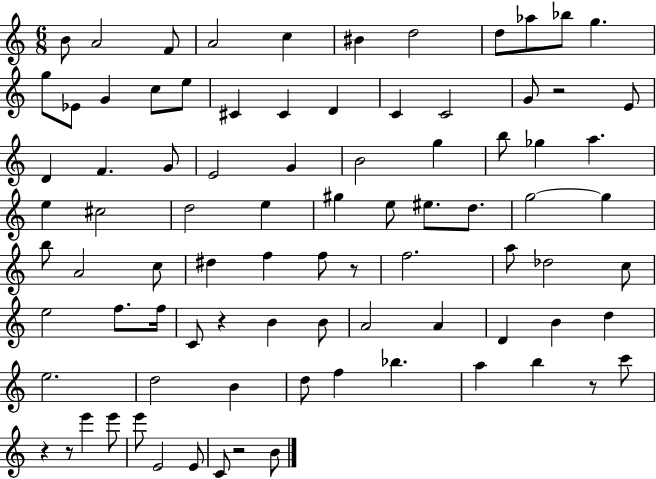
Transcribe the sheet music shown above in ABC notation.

X:1
T:
M:6/8
L:1/8
K:C
B A4 F | A4 c2 | ^B2 d4 | d _a _b g3 |
g _E G2 c =e | ^C2 ^C2 D2 | C2 C4 | G z4 E |
D2 F3 G | E4 G2 | B4 g2 | b _g2 a3 |
e2 ^c4 | d4 e2 | ^g2 e ^e3/2 d3/2 | g4- g2 |
b A4 c | ^d2 f2 f z | f6 | a _d4 c |
e4 f3/2 f/2 | C z2 B2 B | A4 A2 | D2 B2 d2 |
e6 | d4 B2 | d f2 _b3 | a2 b2 z c' |
z2 z e'2 e' | e' E4 E | C z4 B |]